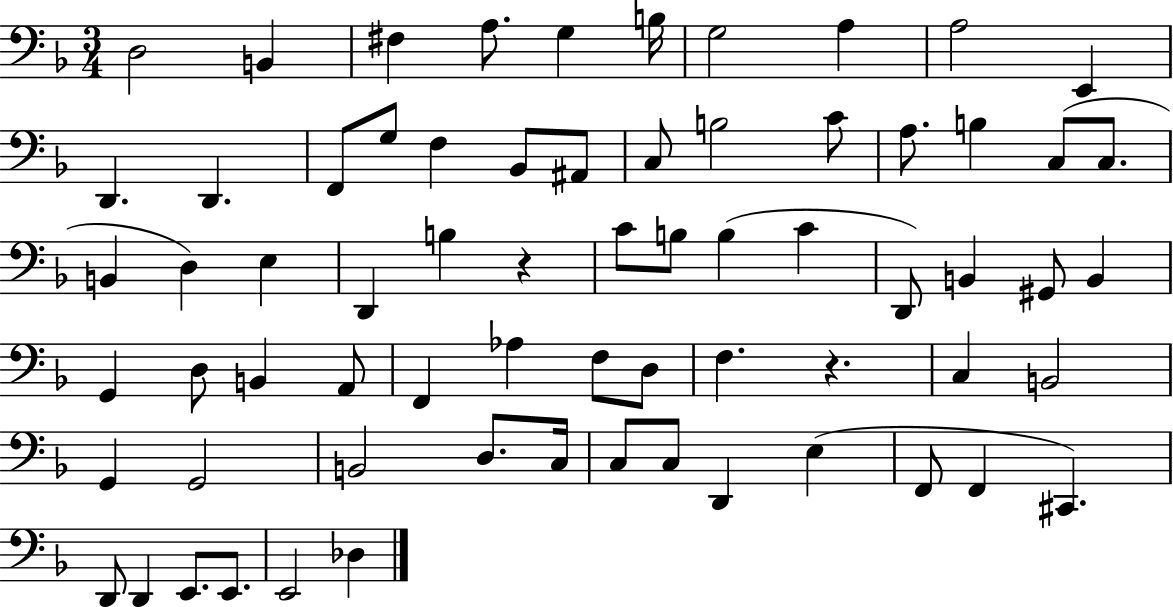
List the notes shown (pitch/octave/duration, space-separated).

D3/h B2/q F#3/q A3/e. G3/q B3/s G3/h A3/q A3/h E2/q D2/q. D2/q. F2/e G3/e F3/q Bb2/e A#2/e C3/e B3/h C4/e A3/e. B3/q C3/e C3/e. B2/q D3/q E3/q D2/q B3/q R/q C4/e B3/e B3/q C4/q D2/e B2/q G#2/e B2/q G2/q D3/e B2/q A2/e F2/q Ab3/q F3/e D3/e F3/q. R/q. C3/q B2/h G2/q G2/h B2/h D3/e. C3/s C3/e C3/e D2/q E3/q F2/e F2/q C#2/q. D2/e D2/q E2/e. E2/e. E2/h Db3/q